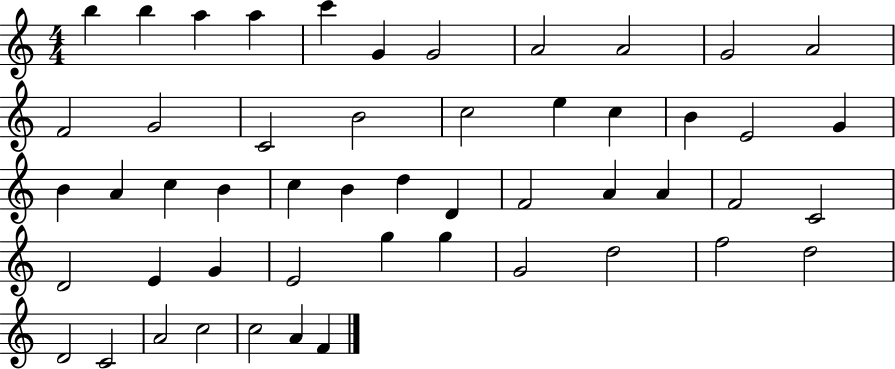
B5/q B5/q A5/q A5/q C6/q G4/q G4/h A4/h A4/h G4/h A4/h F4/h G4/h C4/h B4/h C5/h E5/q C5/q B4/q E4/h G4/q B4/q A4/q C5/q B4/q C5/q B4/q D5/q D4/q F4/h A4/q A4/q F4/h C4/h D4/h E4/q G4/q E4/h G5/q G5/q G4/h D5/h F5/h D5/h D4/h C4/h A4/h C5/h C5/h A4/q F4/q